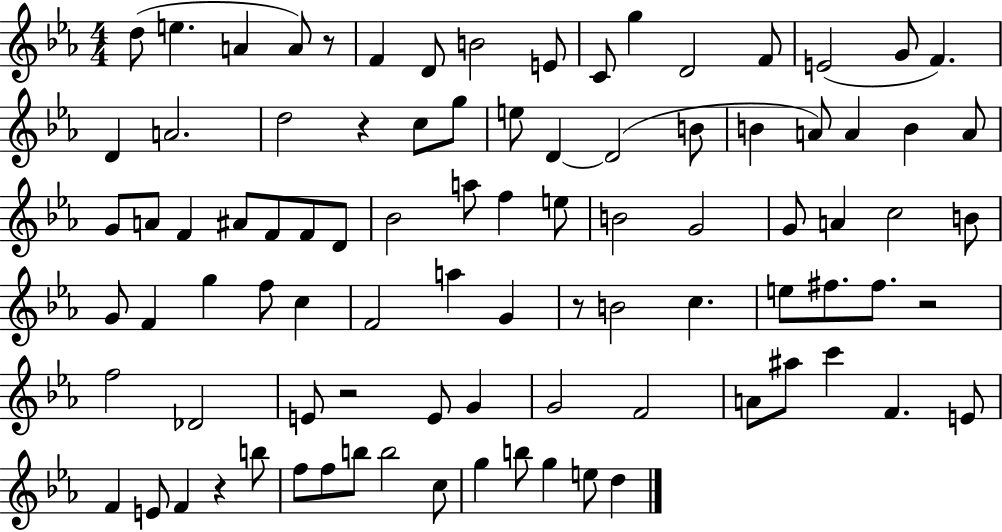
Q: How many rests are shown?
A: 6